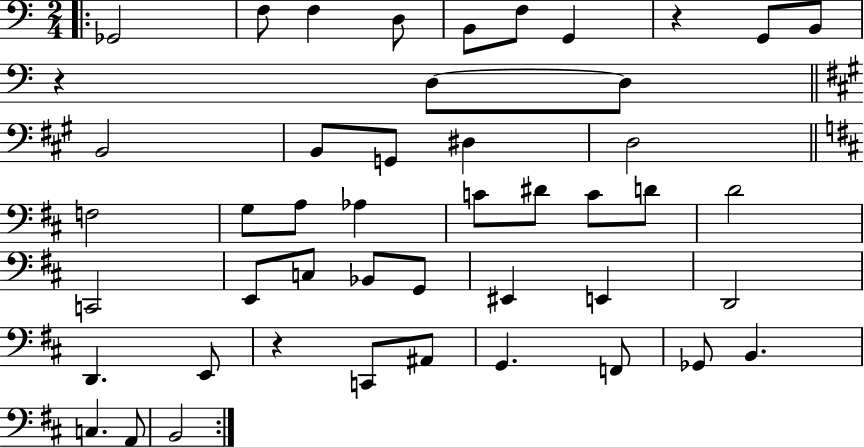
Gb2/h F3/e F3/q D3/e B2/e F3/e G2/q R/q G2/e B2/e R/q D3/e D3/e B2/h B2/e G2/e D#3/q D3/h F3/h G3/e A3/e Ab3/q C4/e D#4/e C4/e D4/e D4/h C2/h E2/e C3/e Bb2/e G2/e E#2/q E2/q D2/h D2/q. E2/e R/q C2/e A#2/e G2/q. F2/e Gb2/e B2/q. C3/q. A2/e B2/h